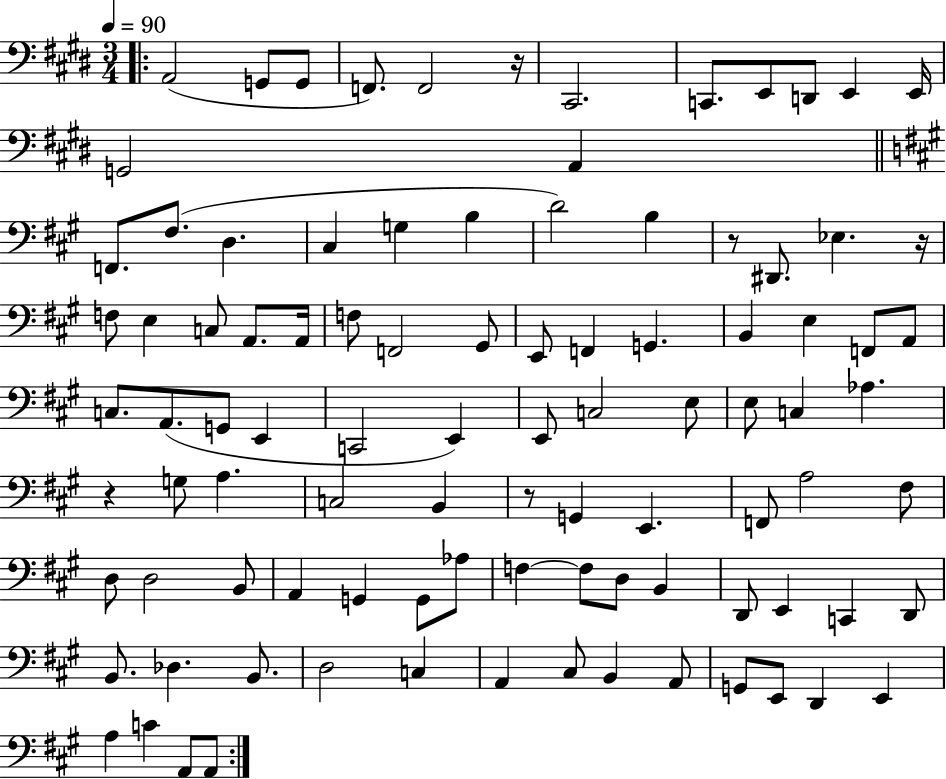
A2/h G2/e G2/e F2/e. F2/h R/s C#2/h. C2/e. E2/e D2/e E2/q E2/s G2/h A2/q F2/e. F#3/e. D3/q. C#3/q G3/q B3/q D4/h B3/q R/e D#2/e. Eb3/q. R/s F3/e E3/q C3/e A2/e. A2/s F3/e F2/h G#2/e E2/e F2/q G2/q. B2/q E3/q F2/e A2/e C3/e. A2/e. G2/e E2/q C2/h E2/q E2/e C3/h E3/e E3/e C3/q Ab3/q. R/q G3/e A3/q. C3/h B2/q R/e G2/q E2/q. F2/e A3/h F#3/e D3/e D3/h B2/e A2/q G2/q G2/e Ab3/e F3/q F3/e D3/e B2/q D2/e E2/q C2/q D2/e B2/e. Db3/q. B2/e. D3/h C3/q A2/q C#3/e B2/q A2/e G2/e E2/e D2/q E2/q A3/q C4/q A2/e A2/e